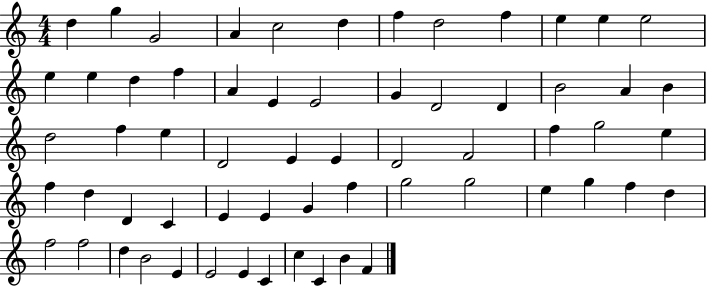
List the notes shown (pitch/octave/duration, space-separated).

D5/q G5/q G4/h A4/q C5/h D5/q F5/q D5/h F5/q E5/q E5/q E5/h E5/q E5/q D5/q F5/q A4/q E4/q E4/h G4/q D4/h D4/q B4/h A4/q B4/q D5/h F5/q E5/q D4/h E4/q E4/q D4/h F4/h F5/q G5/h E5/q F5/q D5/q D4/q C4/q E4/q E4/q G4/q F5/q G5/h G5/h E5/q G5/q F5/q D5/q F5/h F5/h D5/q B4/h E4/q E4/h E4/q C4/q C5/q C4/q B4/q F4/q